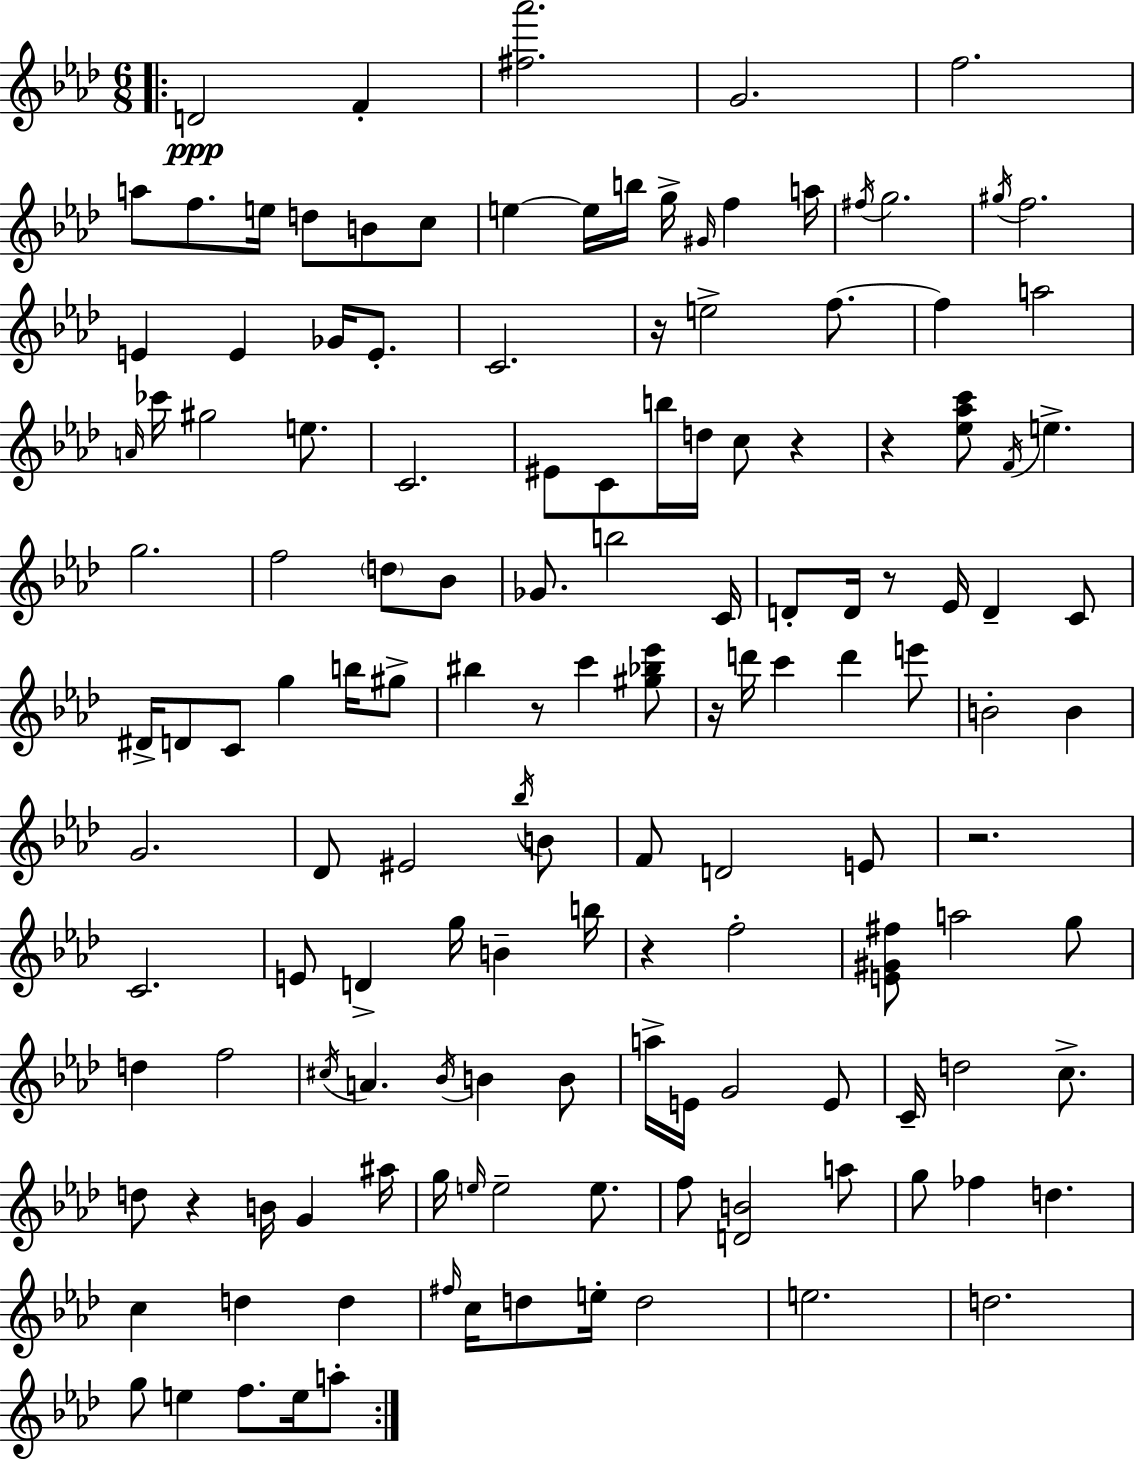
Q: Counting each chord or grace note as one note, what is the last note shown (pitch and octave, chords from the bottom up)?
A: A5